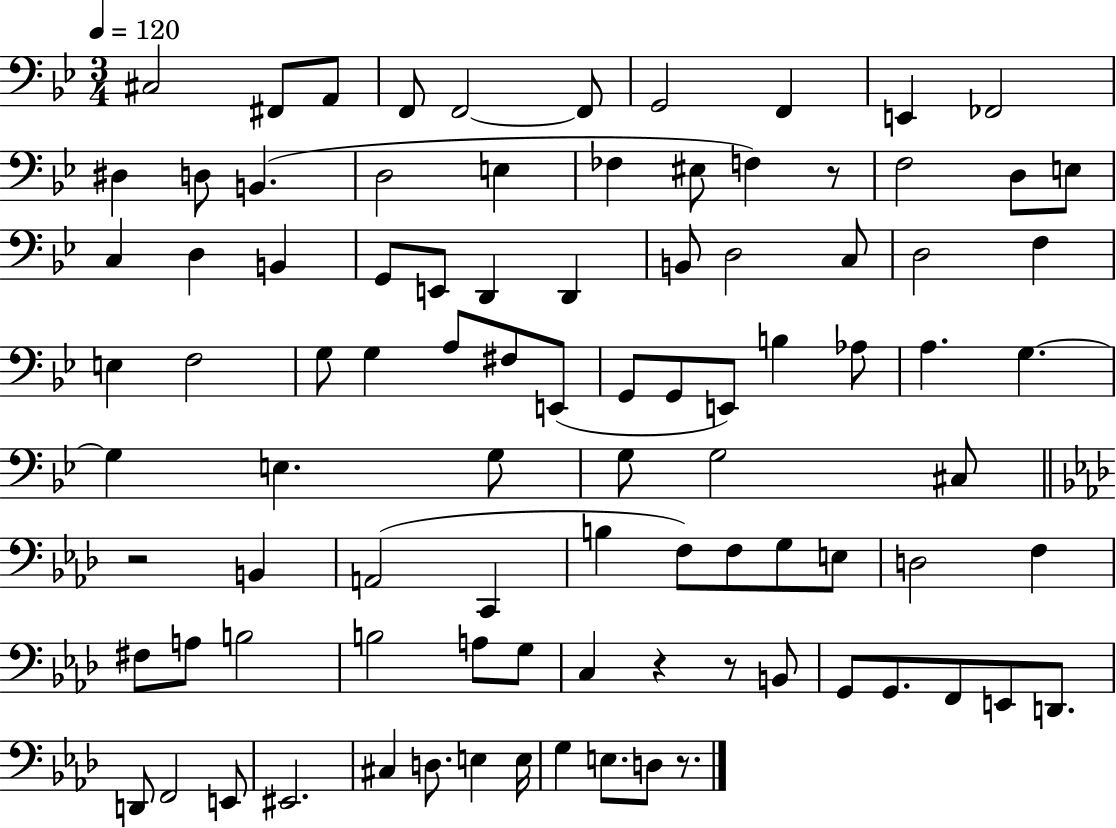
{
  \clef bass
  \numericTimeSignature
  \time 3/4
  \key bes \major
  \tempo 4 = 120
  cis2 fis,8 a,8 | f,8 f,2~ f,8 | g,2 f,4 | e,4 fes,2 | \break dis4 d8 b,4.( | d2 e4 | fes4 eis8 f4) r8 | f2 d8 e8 | \break c4 d4 b,4 | g,8 e,8 d,4 d,4 | b,8 d2 c8 | d2 f4 | \break e4 f2 | g8 g4 a8 fis8 e,8( | g,8 g,8 e,8) b4 aes8 | a4. g4.~ | \break g4 e4. g8 | g8 g2 cis8 | \bar "||" \break \key aes \major r2 b,4 | a,2( c,4 | b4 f8) f8 g8 e8 | d2 f4 | \break fis8 a8 b2 | b2 a8 g8 | c4 r4 r8 b,8 | g,8 g,8. f,8 e,8 d,8. | \break d,8 f,2 e,8 | eis,2. | cis4 d8. e4 e16 | g4 e8. d8 r8. | \break \bar "|."
}